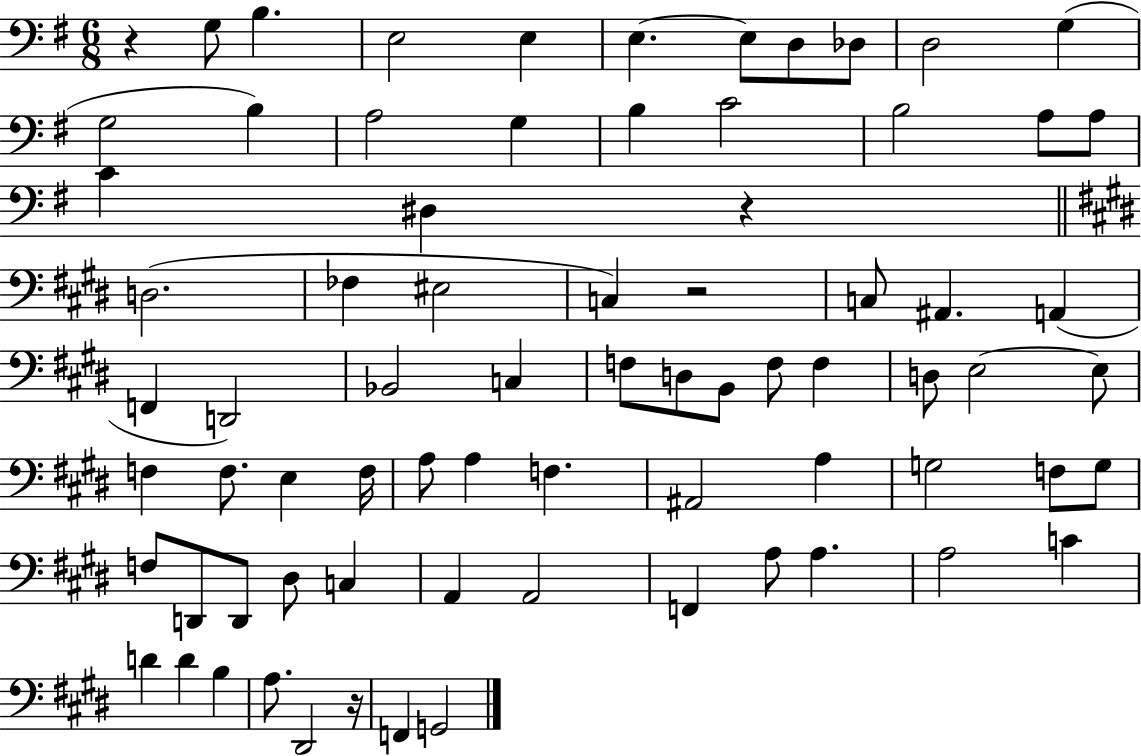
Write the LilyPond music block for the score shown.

{
  \clef bass
  \numericTimeSignature
  \time 6/8
  \key g \major
  r4 g8 b4. | e2 e4 | e4.~ e8 d8 des8 | d2 g4( | \break g2 b4) | a2 g4 | b4 c'2 | b2 a8 a8 | \break c'4 dis4 r4 | \bar "||" \break \key e \major d2.( | fes4 eis2 | c4) r2 | c8 ais,4. a,4( | \break f,4 d,2) | bes,2 c4 | f8 d8 b,8 f8 f4 | d8 e2~ e8 | \break f4 f8. e4 f16 | a8 a4 f4. | ais,2 a4 | g2 f8 g8 | \break f8 d,8 d,8 dis8 c4 | a,4 a,2 | f,4 a8 a4. | a2 c'4 | \break d'4 d'4 b4 | a8. dis,2 r16 | f,4 g,2 | \bar "|."
}